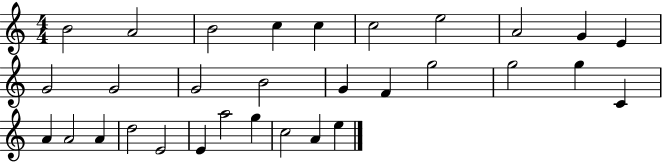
B4/h A4/h B4/h C5/q C5/q C5/h E5/h A4/h G4/q E4/q G4/h G4/h G4/h B4/h G4/q F4/q G5/h G5/h G5/q C4/q A4/q A4/h A4/q D5/h E4/h E4/q A5/h G5/q C5/h A4/q E5/q